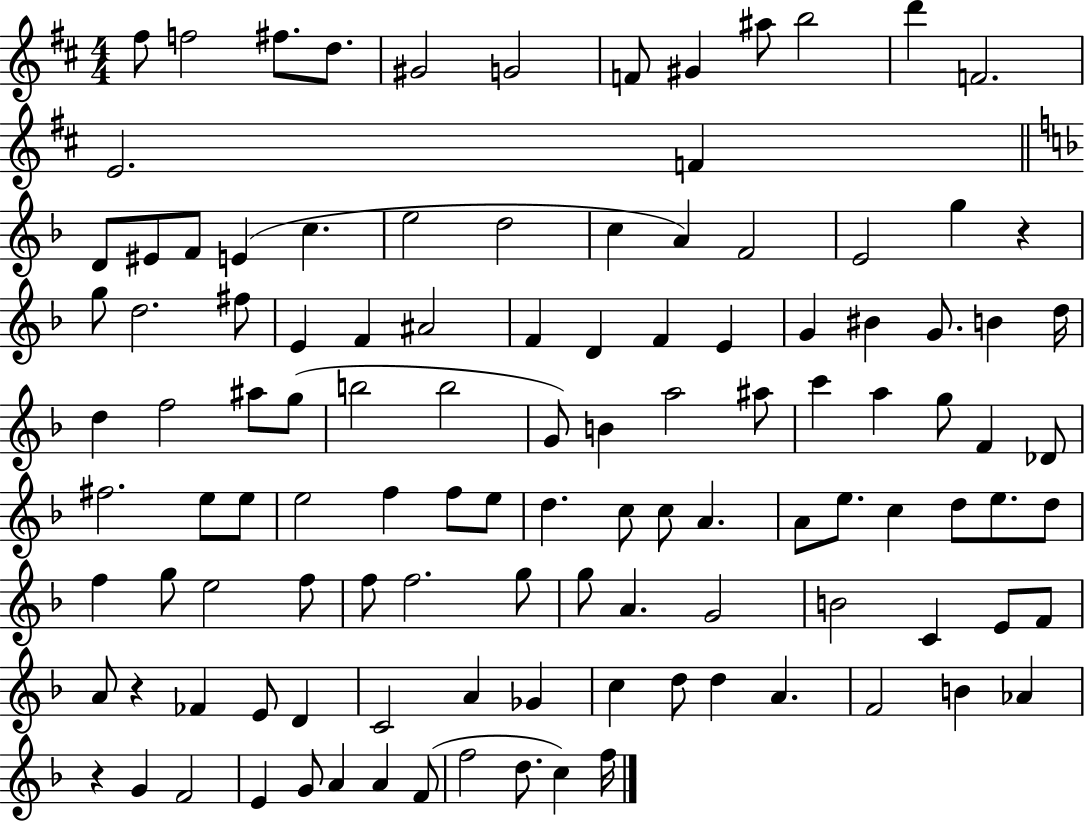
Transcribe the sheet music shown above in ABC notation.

X:1
T:
M:4/4
L:1/8
K:D
f =f4 ^f3/2 d3/2 | ^G4 =G4 | =F ^G2 ^a b4 | d'2 =F6 |
E6 =F2 ||
K:F
D ^E F (=E2 c3 | e4 d4 | c2 A2) F4 | E4 g2 z2 |
g d6 ^f | E2 F2 ^A4 | F2 D2 F2 E2 | G2 ^B2 G3/2 =B2 d/2 |
d2 f4 ^a (g | =b4 =b4 | G) =B2 a4 ^a | c'2 a2 g F2 _D |
^f6 e e | e4 f2 f e | d3 c c A3 | A e3/2 c2 d e3/2 d |
f2 g e4 f | f f6 g | g A3 G4 | =B4 C2 E F |
A z2 _F2 E D2 | C4 A2 _G2 | c2 d d2 A3 | F4 =B2 _A2 |
z2 G2 F4 | E2 G A2 A2 (F | f4 d3/2 c2) f/2 |]